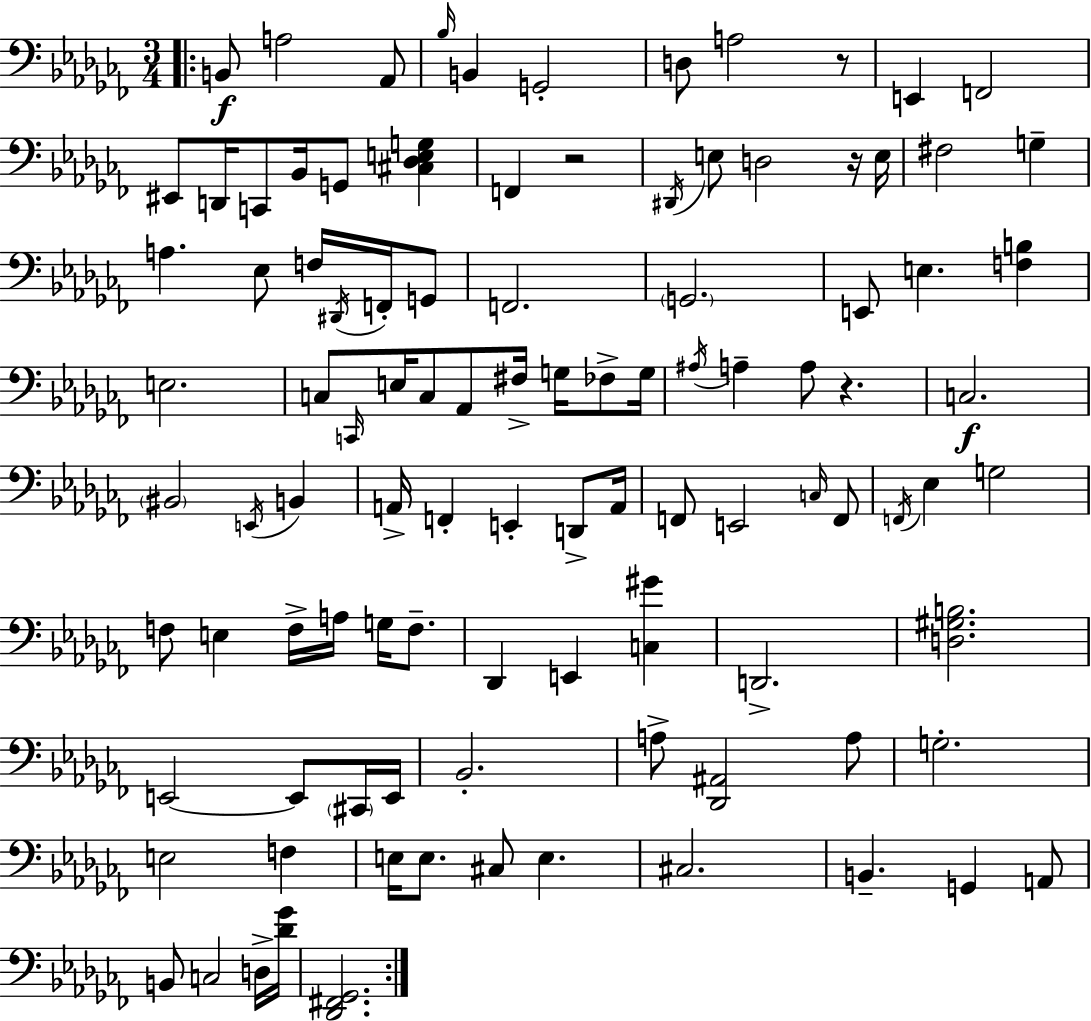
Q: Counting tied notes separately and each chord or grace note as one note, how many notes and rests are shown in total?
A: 102